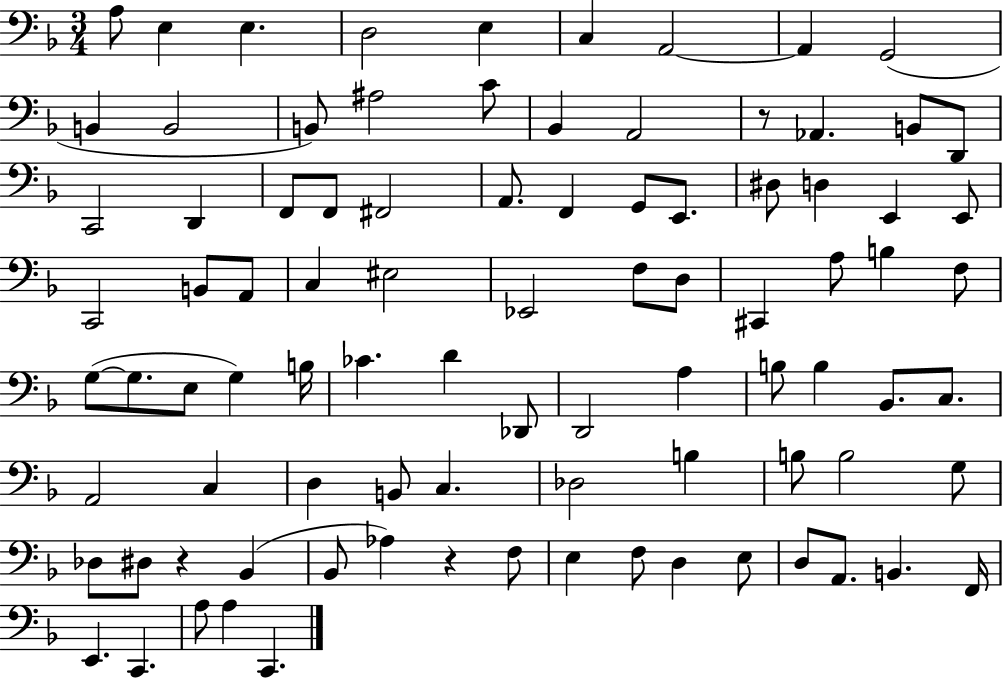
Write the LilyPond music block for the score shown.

{
  \clef bass
  \numericTimeSignature
  \time 3/4
  \key f \major
  a8 e4 e4. | d2 e4 | c4 a,2~ | a,4 g,2( | \break b,4 b,2 | b,8) ais2 c'8 | bes,4 a,2 | r8 aes,4. b,8 d,8 | \break c,2 d,4 | f,8 f,8 fis,2 | a,8. f,4 g,8 e,8. | dis8 d4 e,4 e,8 | \break c,2 b,8 a,8 | c4 eis2 | ees,2 f8 d8 | cis,4 a8 b4 f8 | \break g8~( g8. e8 g4) b16 | ces'4. d'4 des,8 | d,2 a4 | b8 b4 bes,8. c8. | \break a,2 c4 | d4 b,8 c4. | des2 b4 | b8 b2 g8 | \break des8 dis8 r4 bes,4( | bes,8 aes4) r4 f8 | e4 f8 d4 e8 | d8 a,8. b,4. f,16 | \break e,4. c,4. | a8 a4 c,4. | \bar "|."
}